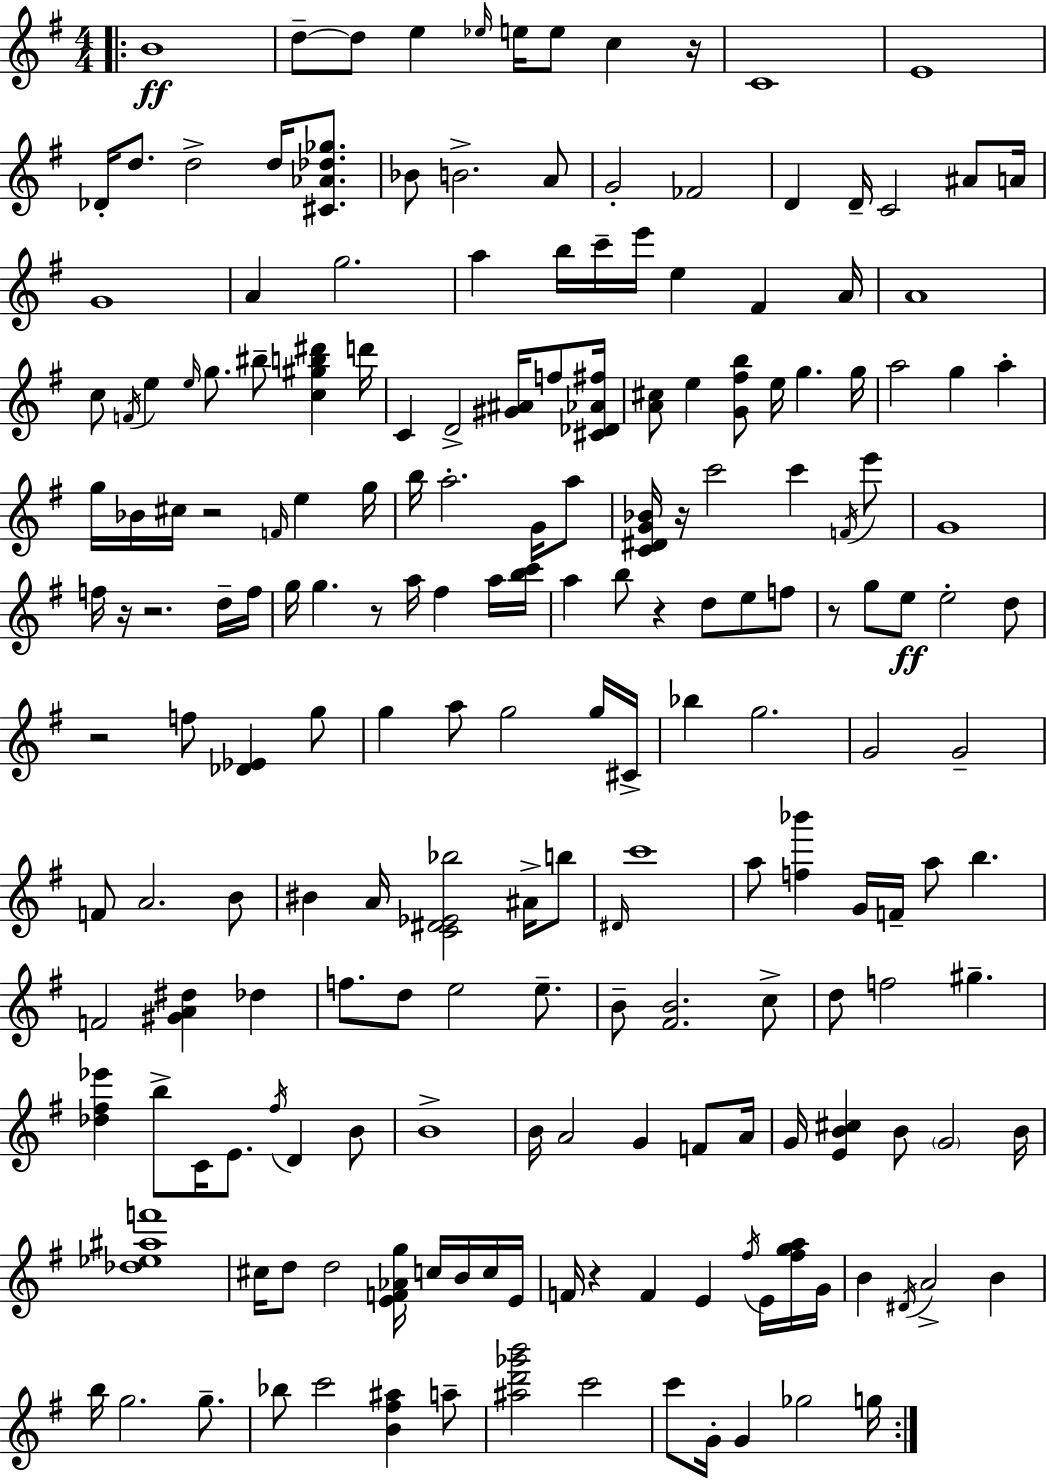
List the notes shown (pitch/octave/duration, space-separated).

B4/w D5/e D5/e E5/q {Eb5/s} E5/s E5/e C5/q R/s C4/w E4/w Db4/s D5/e. D5/h D5/s [C#4,Ab4,Db5,Gb5]/e. Bb4/e B4/h. A4/e G4/h Fb4/h D4/q D4/s C4/h A#4/e A4/s G4/w A4/q G5/h. A5/q B5/s C6/s E6/s E5/q F#4/q A4/s A4/w C5/e {F4/s} E5/q {E5/s} G5/e. B#5/e [C5,G#5,B5,D#6]/q D6/s C4/q D4/h [G#4,A#4]/s F5/e [C#4,Db4,Ab4,F#5]/s [A4,C#5]/e E5/q [G4,F#5,B5]/e E5/s G5/q. G5/s A5/h G5/q A5/q G5/s Bb4/s C#5/s R/h {F4/s} E5/q G5/s B5/s A5/h. G4/s A5/e [C4,D#4,G4,Bb4]/s R/s C6/h C6/q {F4/s} E6/e G4/w F5/s R/s R/h. D5/s F5/s G5/s G5/q. R/e A5/s F#5/q A5/s [B5,C6]/s A5/q B5/e R/q D5/e E5/e F5/e R/e G5/e E5/e E5/h D5/e R/h F5/e [Db4,Eb4]/q G5/e G5/q A5/e G5/h G5/s C#4/s Bb5/q G5/h. G4/h G4/h F4/e A4/h. B4/e B#4/q A4/s [C4,D#4,Eb4,Bb5]/h A#4/s B5/e {D#4/s} C6/w A5/e [F5,Bb6]/q G4/s F4/s A5/e B5/q. F4/h [G#4,A4,D#5]/q Db5/q F5/e. D5/e E5/h E5/e. B4/e [F#4,B4]/h. C5/e D5/e F5/h G#5/q. [Db5,F#5,Eb6]/q B5/e C4/s E4/e. {F#5/s} D4/q B4/e B4/w B4/s A4/h G4/q F4/e A4/s G4/s [E4,B4,C#5]/q B4/e G4/h B4/s [Db5,Eb5,A#5,F6]/w C#5/s D5/e D5/h [E4,F4,Ab4,G5]/s C5/s B4/s C5/s E4/s F4/s R/q F4/q E4/q {F#5/s} E4/s [F#5,G5,A5]/s G4/s B4/q {D#4/s} A4/h B4/q B5/s G5/h. G5/e. Bb5/e C6/h [B4,F#5,A#5]/q A5/e [A#5,D6,Gb6,B6]/h C6/h C6/e G4/s G4/q Gb5/h G5/s